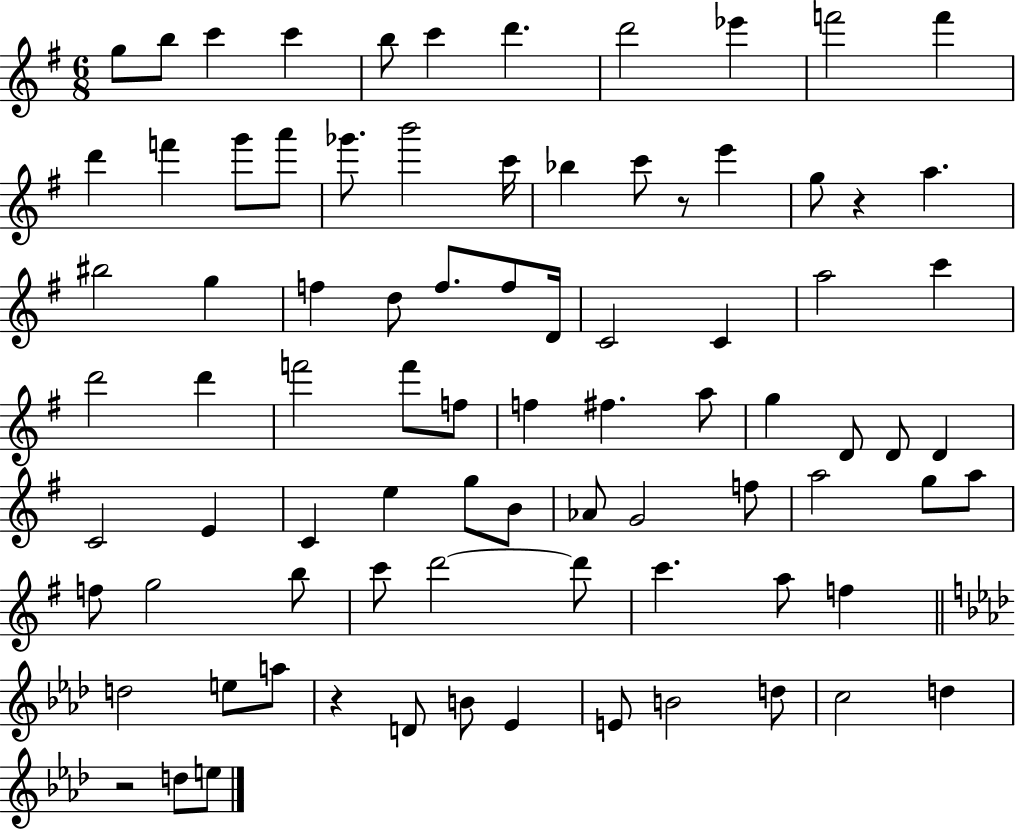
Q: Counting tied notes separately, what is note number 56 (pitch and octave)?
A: A5